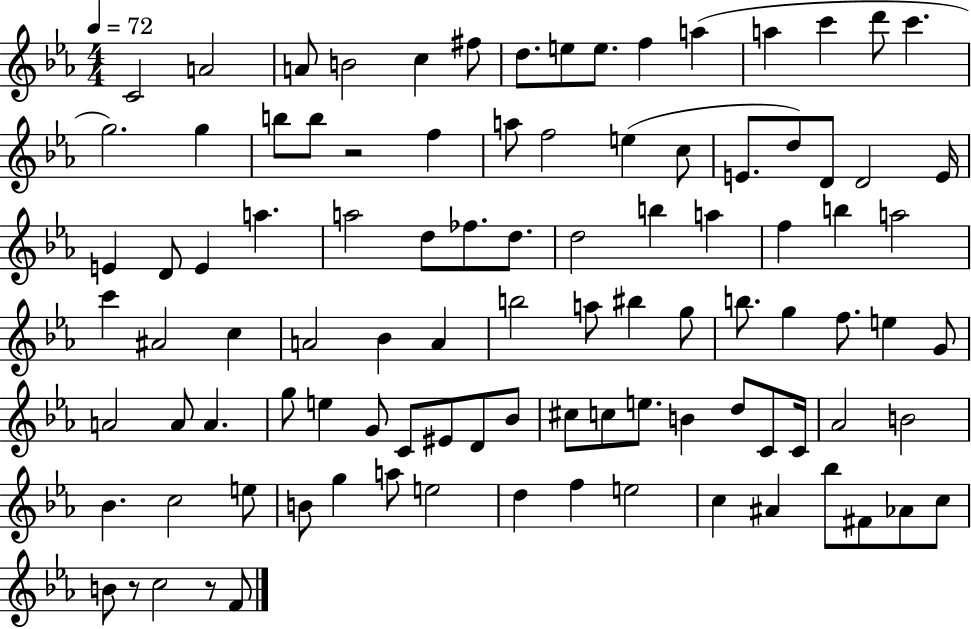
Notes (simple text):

C4/h A4/h A4/e B4/h C5/q F#5/e D5/e. E5/e E5/e. F5/q A5/q A5/q C6/q D6/e C6/q. G5/h. G5/q B5/e B5/e R/h F5/q A5/e F5/h E5/q C5/e E4/e. D5/e D4/e D4/h E4/s E4/q D4/e E4/q A5/q. A5/h D5/e Fb5/e. D5/e. D5/h B5/q A5/q F5/q B5/q A5/h C6/q A#4/h C5/q A4/h Bb4/q A4/q B5/h A5/e B#5/q G5/e B5/e. G5/q F5/e. E5/q G4/e A4/h A4/e A4/q. G5/e E5/q G4/e C4/e E#4/e D4/e Bb4/e C#5/e C5/e E5/e. B4/q D5/e C4/e C4/s Ab4/h B4/h Bb4/q. C5/h E5/e B4/e G5/q A5/e E5/h D5/q F5/q E5/h C5/q A#4/q Bb5/e F#4/e Ab4/e C5/e B4/e R/e C5/h R/e F4/e